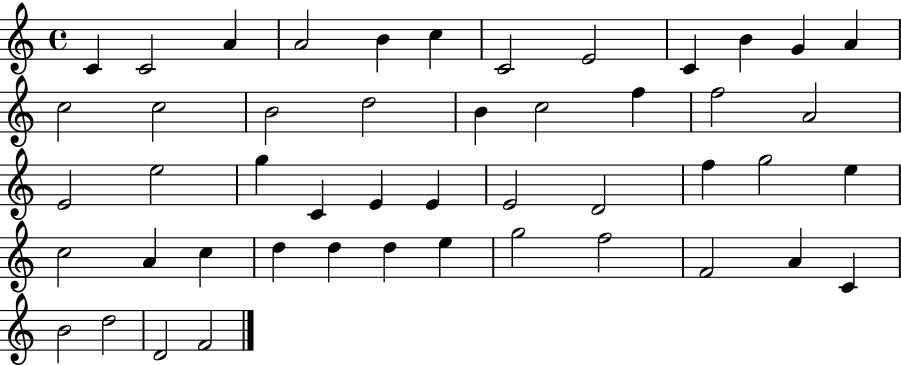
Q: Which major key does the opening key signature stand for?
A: C major